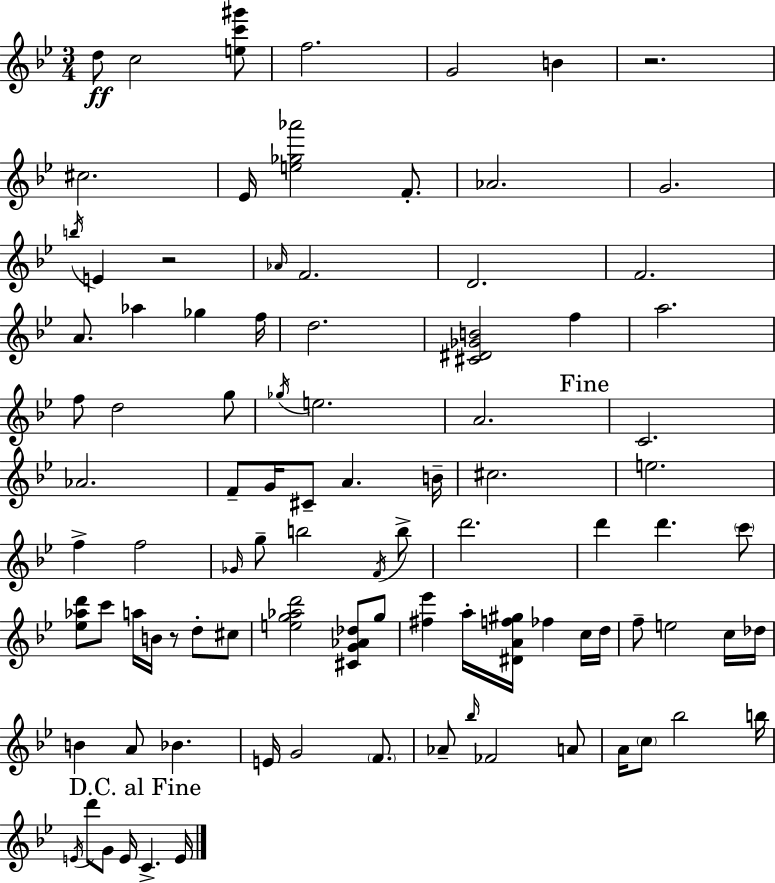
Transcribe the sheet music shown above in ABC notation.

X:1
T:
M:3/4
L:1/8
K:Gm
!ff!d c4 [=ec'^g'] | f6 | G4 =B2 | z6 |
^c6 | E/2 [=e_g_a']4 .F3/2 | _A6 | G6 |
{/=b/2} =E2 z4 | {_A/2} F6 | D6 | F6 |
A3/2 _a2 _g2 f/2 | d6 | [^C^D_G=B]4 f2 | a6 |
f d4 g | {/_g/2} =e6 | A6 "^Fine"| C6 |
_A6 | !tenuto!F G/2 !tenuto!^C A3 !tenuto!=B/2 | ^c6 | =e6 |
!accent!f2 f4 | {_G/2} !tenuto!=g =b4 {/F/2} !accent!=b | d'6 | d'2 d'3 c' |
[e_ad'] c' =a/2 =B/2 z .d ^c | [=eg_ad']4 [^CG_A_d] g | [^fe']2 .a/2 [^DA=f^g]/2 _f2 c/2 =d/2 | !tenuto!f =e4 c/2 _d/2 |
=B2 A _B3 | =E/2 G4 F3/2 | !tenuto!_A {b/2} _F4 =A | A/2 c b4 =b/2 |
{/=E/2} d' G =E/2 !accent!C3 =E/2 "^D.C. al Fine"|]